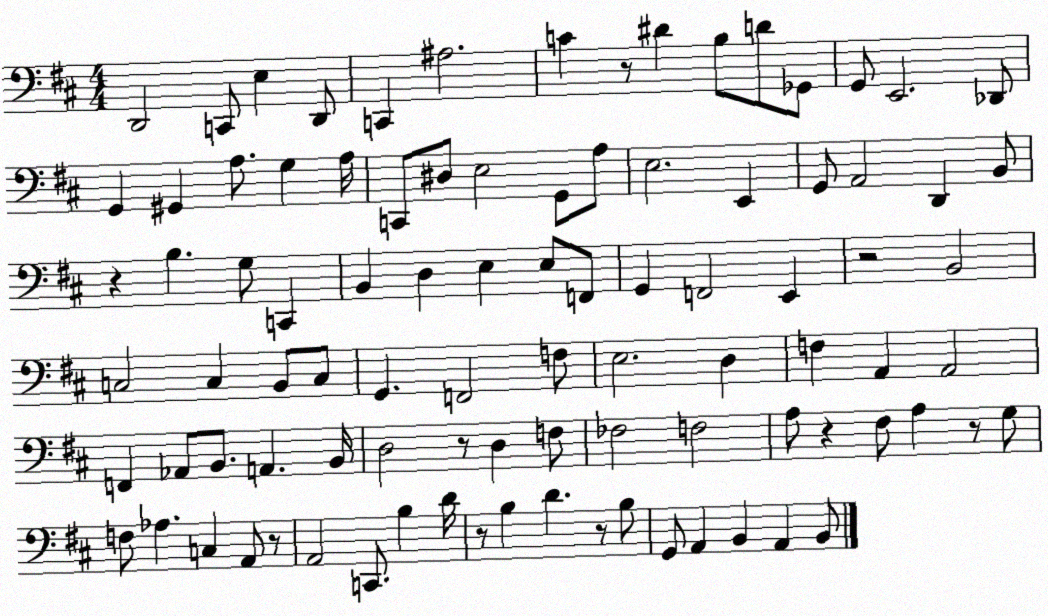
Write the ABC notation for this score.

X:1
T:
M:4/4
L:1/8
K:D clef=bass
D,,4 =C,, E,2 D,, | =C,,2 ^A,6 | =C2 z ^D2 B, =D _G,, | G,, E,,6 _D,, |
G,,2 ^G,,2 A,3/2 =G,2 A,/2 | =C,, ^D, E,4 G,, A, | E,6 E,,2 | G,, A,,4 D,,2 B,, |
z2 B,3 G, =C,,2 | B,,2 D,2 E,2 E, =F,, | G,,2 =F,,4 E,,2 | z4 B,,4 |
=C,4 =C,2 B,, =C, | G,,3 =F,,4 =F, | E,6 D,2 | =F,2 A,,2 A,,4 |
=F,,2 _A,, B,,3/2 =A,,3 B,,/2 | D,4 z D,2 =F, | _F,4 =F,4 | A, z2 F, A,2 z G, |
=F, _A,3 =C,2 =A,, z | A,,4 =C,,3/2 B,2 D/2 | z B,2 D3 z B, | G,, A,,2 B,,2 A,,2 B,, |]